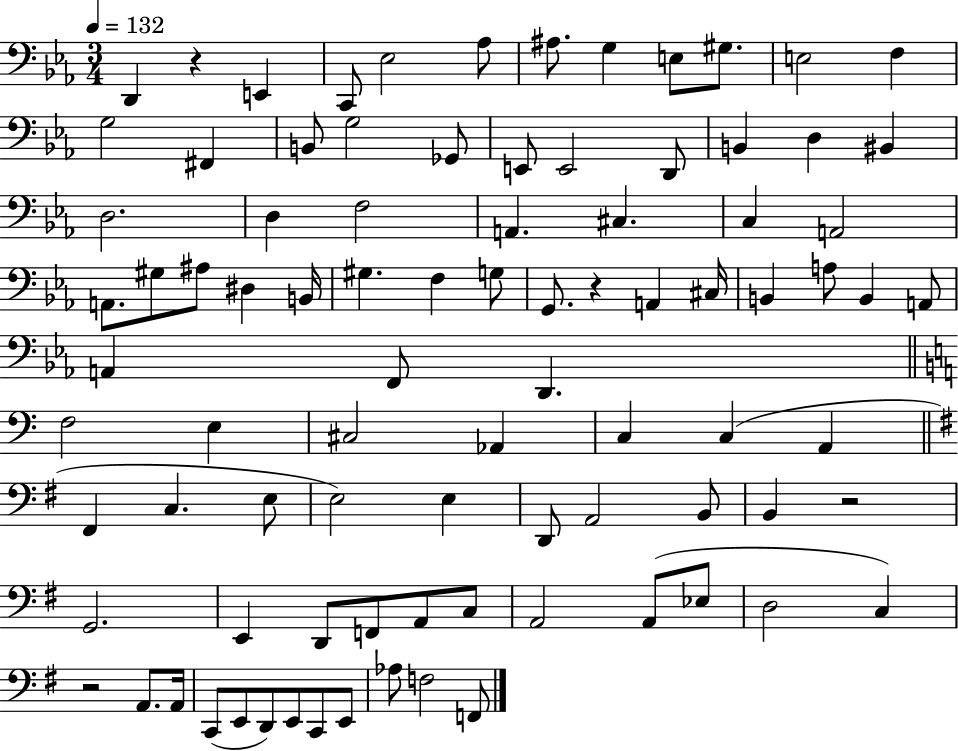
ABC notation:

X:1
T:
M:3/4
L:1/8
Q:1/4=132
K:Eb clef=bass
D,,2 z2 =E,,2 | C,, E,4 A, | ^A,3/2 G,2 =E, ^G,3/2 | =E,4 F,2 |
G,4 ^F,,2 | =B,, G,4 _G,, | =E,, =E,,4 D,, | =B,,2 D,2 ^B,,2 |
D,6 | D,2 F,4 | =A,,3 ^C,3 | C,2 =A,,4 |
=A,,3/2 ^G, ^A, ^D,2 =B,,/2 | ^G,3 F,2 =G, | G,,3/2 z2 =A,,2 ^C,/2 | =B,,2 =A, =B,,2 =A,, |
=A,,2 F,, D,,3 ||
K:C clef=bass
F,4 E,2 | ^C,4 _A,,2 | C,2 (C,2 A,,2 ||
K:G clef=bass
F,,2 C,3 E, | E,4) E,2 | D,, A,,4 B,, | B,,2 z4 |
G,,6 | E,,2 D,, =F,, A,, C, | A,,4 (A,, _E, | D,4 C,2) |
z4 A,,3/2 A,,/2 | (C,, E,, D,,) E,, C,, E,, | _A, =F,4 =F,, |]